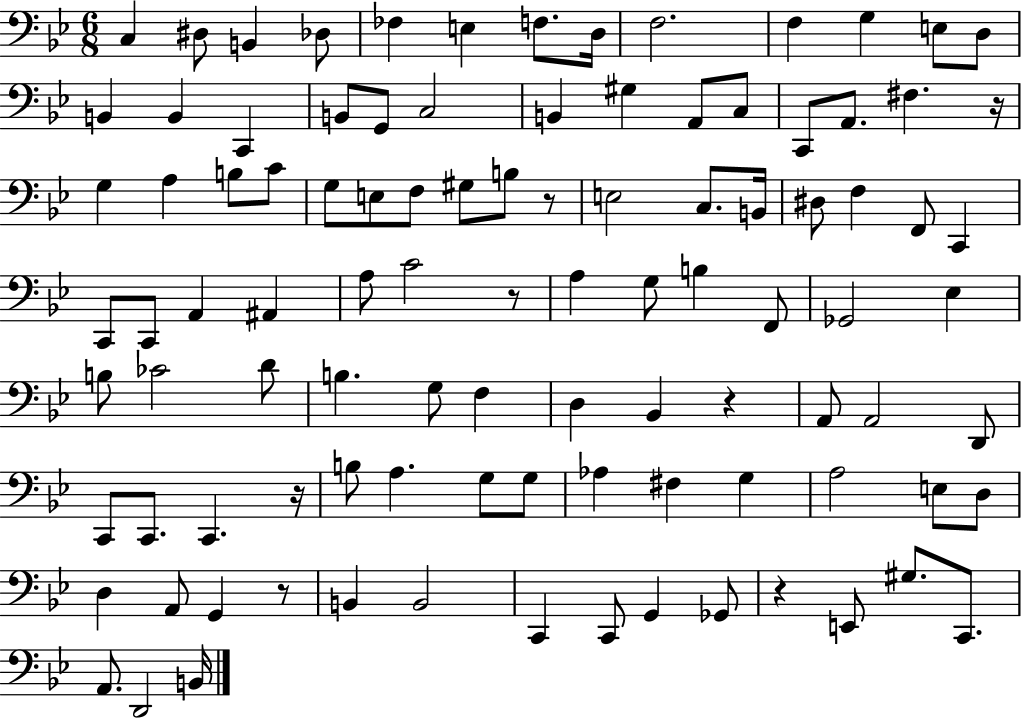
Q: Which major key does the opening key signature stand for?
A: Bb major